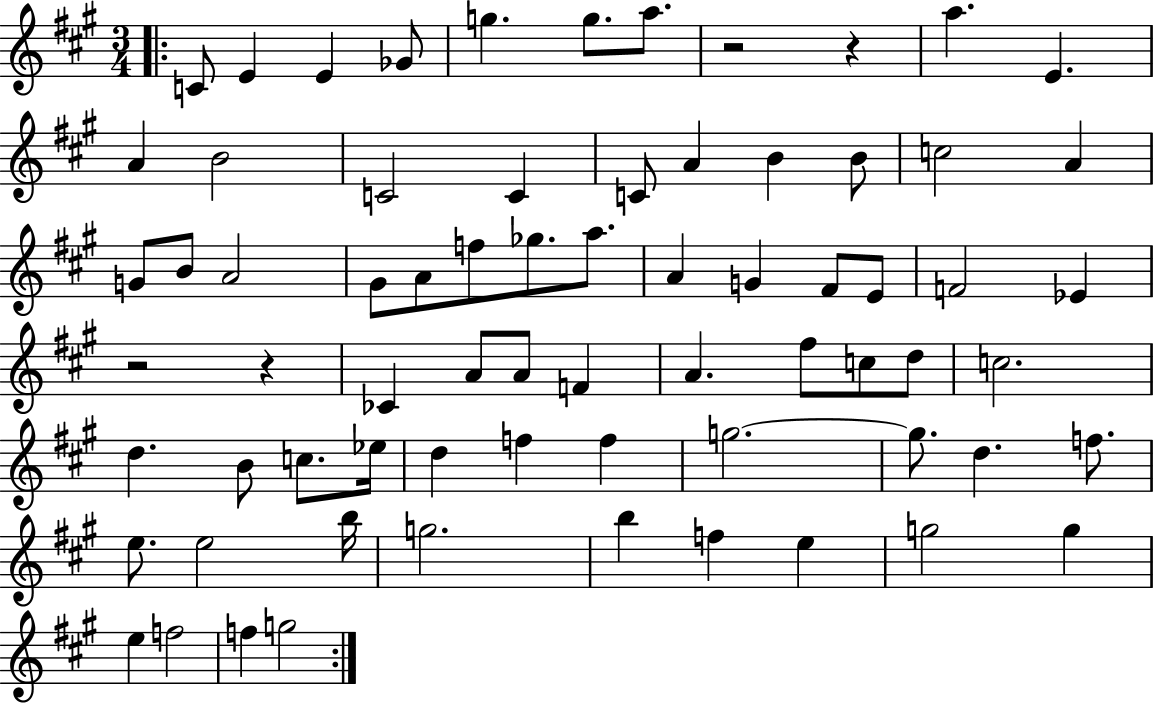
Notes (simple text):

C4/e E4/q E4/q Gb4/e G5/q. G5/e. A5/e. R/h R/q A5/q. E4/q. A4/q B4/h C4/h C4/q C4/e A4/q B4/q B4/e C5/h A4/q G4/e B4/e A4/h G#4/e A4/e F5/e Gb5/e. A5/e. A4/q G4/q F#4/e E4/e F4/h Eb4/q R/h R/q Cb4/q A4/e A4/e F4/q A4/q. F#5/e C5/e D5/e C5/h. D5/q. B4/e C5/e. Eb5/s D5/q F5/q F5/q G5/h. G5/e. D5/q. F5/e. E5/e. E5/h B5/s G5/h. B5/q F5/q E5/q G5/h G5/q E5/q F5/h F5/q G5/h